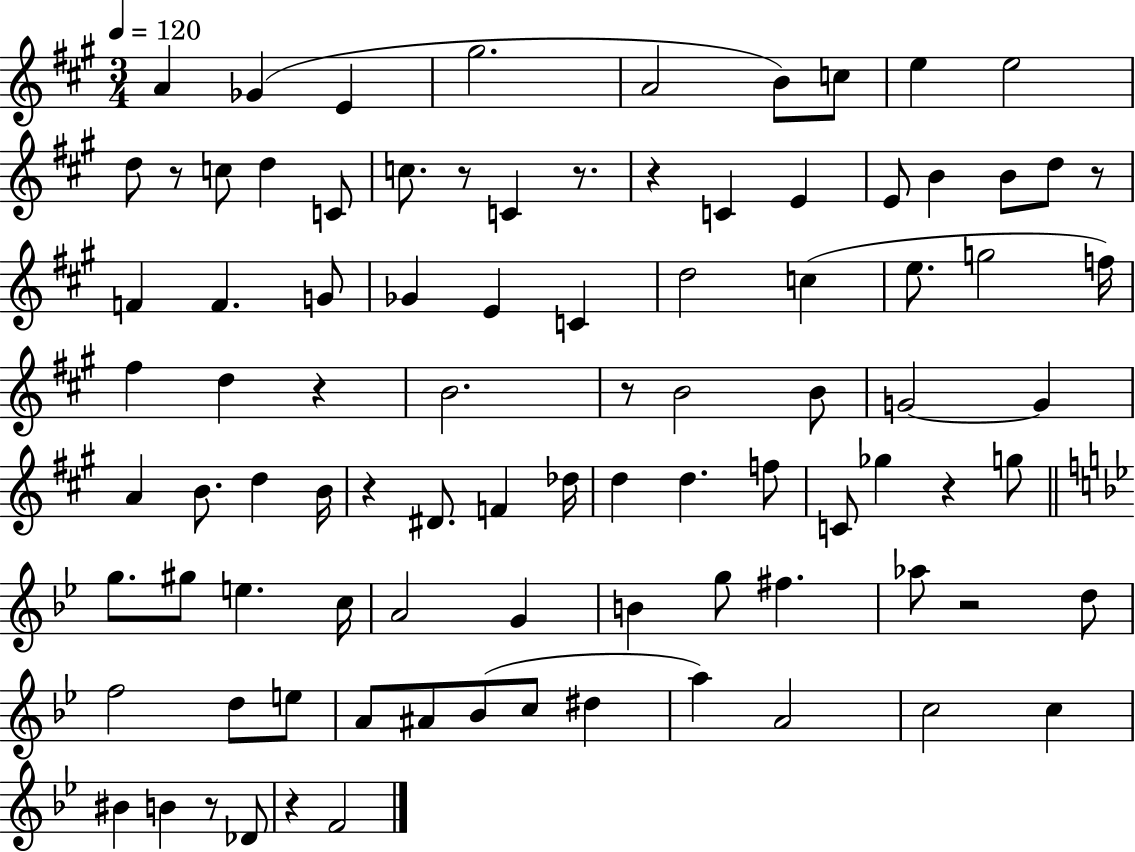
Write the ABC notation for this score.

X:1
T:
M:3/4
L:1/8
Q:1/4=120
K:A
A2 (_G2 E2 | g6 | A4 B) =c | e2 e4 |
d z =c d2 =C | =c3/2 z =C2 z3/2 | z2 =C2 E2 | E B2 B d z |
=F2 =F3 =G | _G2 E2 =C2 | d4 (=c2 | e3/2 =g4 =f/2) |
f2 d2 z2 | B6 | z B4 B | =G4- =G2 |
A2 B3/2 d2 B/2 | z2 ^D3/2 =F2 _d/2 | d2 d3 =f | =C _g2 z2 =g ||
K:Gm
g3/2 ^g =e3 c/2 | A4 G2 | =B2 g ^f3 | _a z4 d |
f4 d =e | A ^A (B c ^d2 | a2) A4 | c4 c2 |
^B2 =B2 z _D | z2 F4 |]